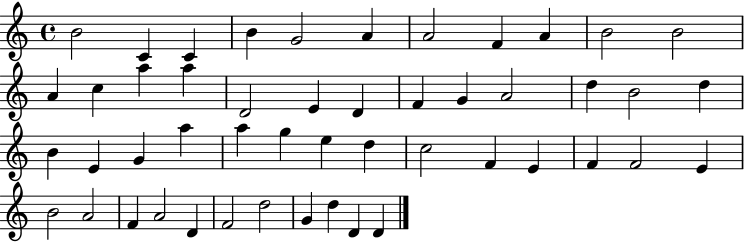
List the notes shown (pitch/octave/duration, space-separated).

B4/h C4/q C4/q B4/q G4/h A4/q A4/h F4/q A4/q B4/h B4/h A4/q C5/q A5/q A5/q D4/h E4/q D4/q F4/q G4/q A4/h D5/q B4/h D5/q B4/q E4/q G4/q A5/q A5/q G5/q E5/q D5/q C5/h F4/q E4/q F4/q F4/h E4/q B4/h A4/h F4/q A4/h D4/q F4/h D5/h G4/q D5/q D4/q D4/q